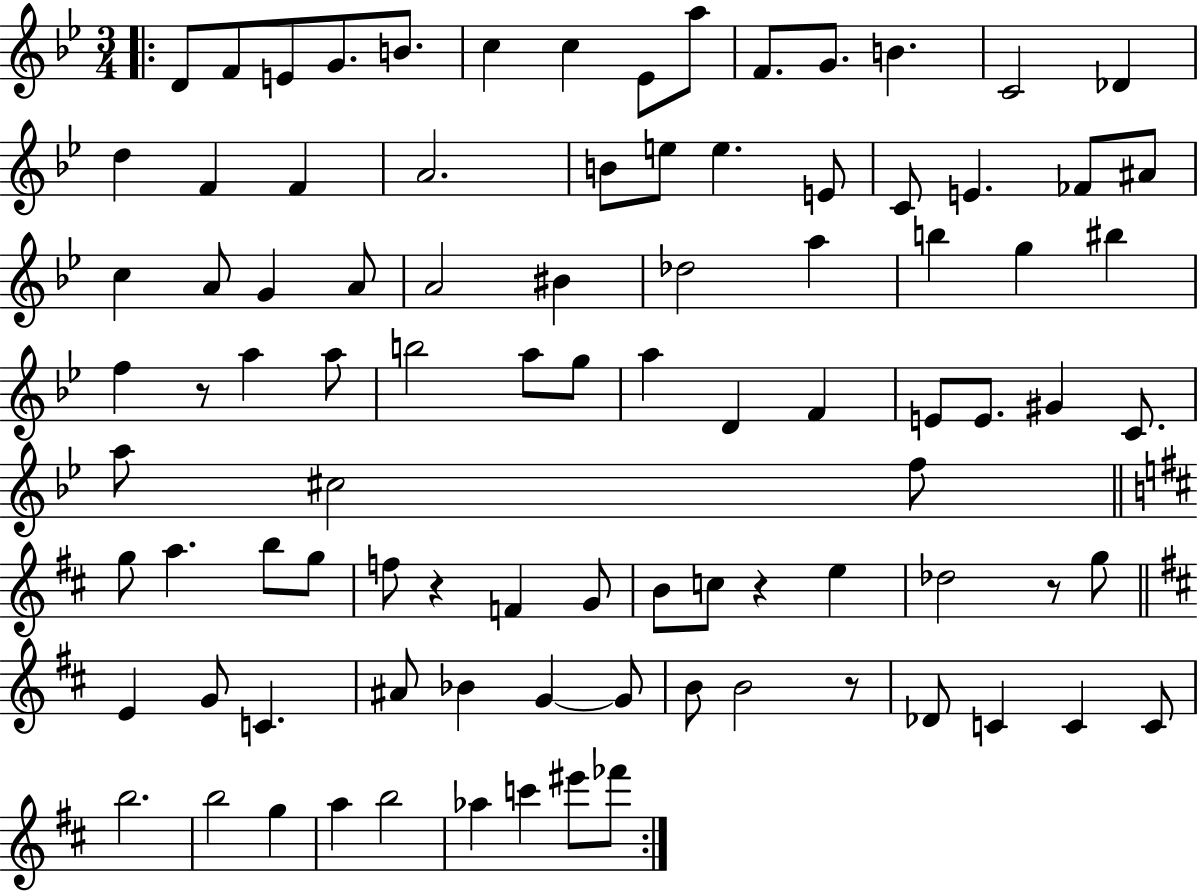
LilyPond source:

{
  \clef treble
  \numericTimeSignature
  \time 3/4
  \key bes \major
  \repeat volta 2 { \bar ".|:" d'8 f'8 e'8 g'8. b'8. | c''4 c''4 ees'8 a''8 | f'8. g'8. b'4. | c'2 des'4 | \break d''4 f'4 f'4 | a'2. | b'8 e''8 e''4. e'8 | c'8 e'4. fes'8 ais'8 | \break c''4 a'8 g'4 a'8 | a'2 bis'4 | des''2 a''4 | b''4 g''4 bis''4 | \break f''4 r8 a''4 a''8 | b''2 a''8 g''8 | a''4 d'4 f'4 | e'8 e'8. gis'4 c'8. | \break a''8 cis''2 f''8 | \bar "||" \break \key b \minor g''8 a''4. b''8 g''8 | f''8 r4 f'4 g'8 | b'8 c''8 r4 e''4 | des''2 r8 g''8 | \break \bar "||" \break \key d \major e'4 g'8 c'4. | ais'8 bes'4 g'4~ g'8 | b'8 b'2 r8 | des'8 c'4 c'4 c'8 | \break b''2. | b''2 g''4 | a''4 b''2 | aes''4 c'''4 eis'''8 fes'''8 | \break }
}